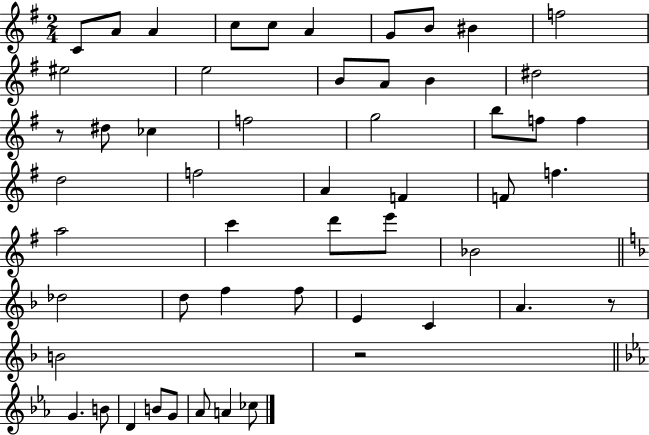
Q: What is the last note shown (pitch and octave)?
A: Cb5